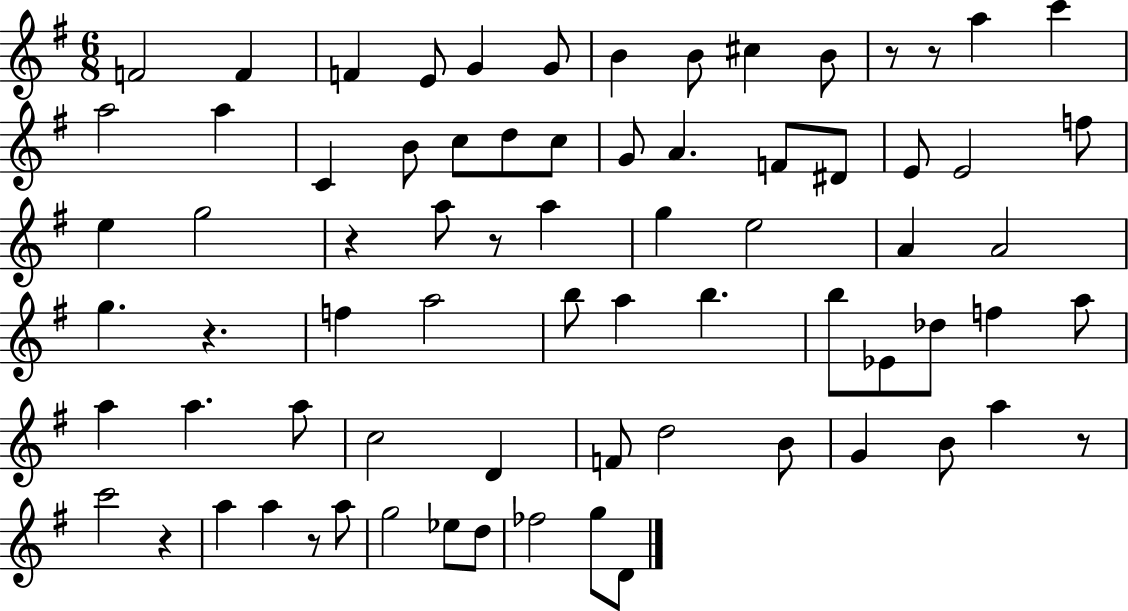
F4/h F4/q F4/q E4/e G4/q G4/e B4/q B4/e C#5/q B4/e R/e R/e A5/q C6/q A5/h A5/q C4/q B4/e C5/e D5/e C5/e G4/e A4/q. F4/e D#4/e E4/e E4/h F5/e E5/q G5/h R/q A5/e R/e A5/q G5/q E5/h A4/q A4/h G5/q. R/q. F5/q A5/h B5/e A5/q B5/q. B5/e Eb4/e Db5/e F5/q A5/e A5/q A5/q. A5/e C5/h D4/q F4/e D5/h B4/e G4/q B4/e A5/q R/e C6/h R/q A5/q A5/q R/e A5/e G5/h Eb5/e D5/e Fb5/h G5/e D4/e